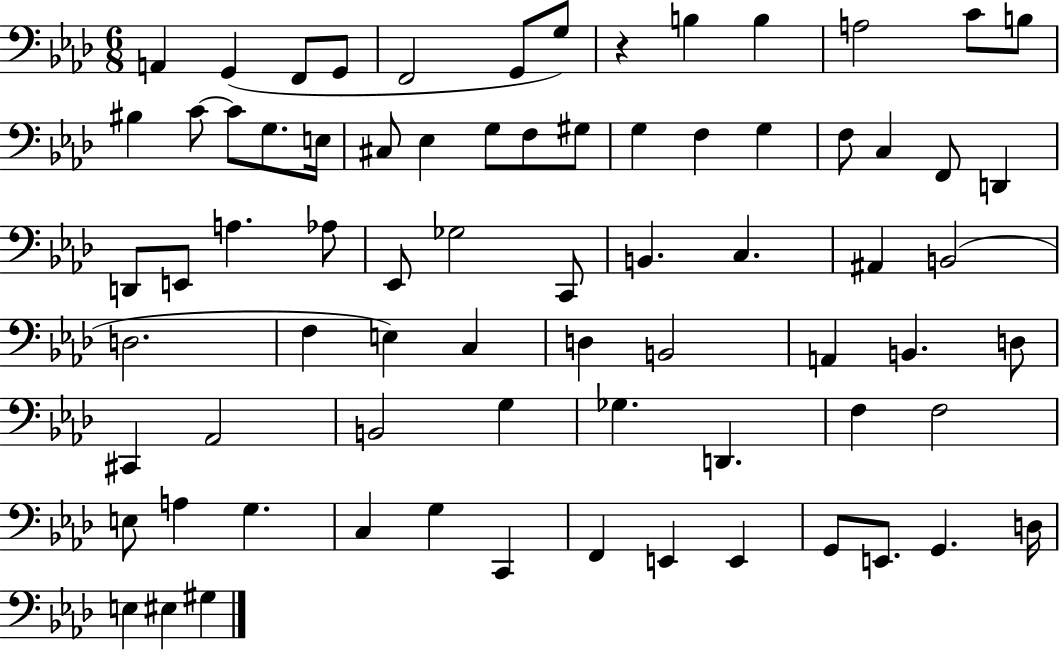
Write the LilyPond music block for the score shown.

{
  \clef bass
  \numericTimeSignature
  \time 6/8
  \key aes \major
  a,4 g,4( f,8 g,8 | f,2 g,8 g8) | r4 b4 b4 | a2 c'8 b8 | \break bis4 c'8~ c'8 g8. e16 | cis8 ees4 g8 f8 gis8 | g4 f4 g4 | f8 c4 f,8 d,4 | \break d,8 e,8 a4. aes8 | ees,8 ges2 c,8 | b,4. c4. | ais,4 b,2( | \break d2. | f4 e4) c4 | d4 b,2 | a,4 b,4. d8 | \break cis,4 aes,2 | b,2 g4 | ges4. d,4. | f4 f2 | \break e8 a4 g4. | c4 g4 c,4 | f,4 e,4 e,4 | g,8 e,8. g,4. d16 | \break e4 eis4 gis4 | \bar "|."
}